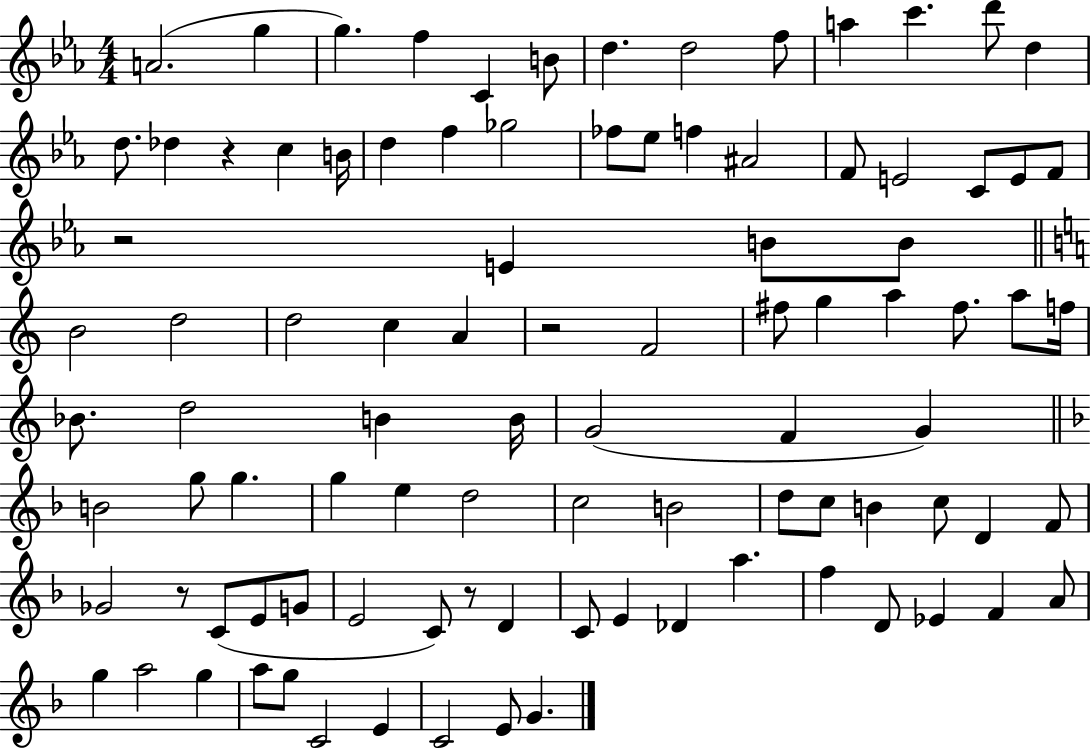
{
  \clef treble
  \numericTimeSignature
  \time 4/4
  \key ees \major
  a'2.( g''4 | g''4.) f''4 c'4 b'8 | d''4. d''2 f''8 | a''4 c'''4. d'''8 d''4 | \break d''8. des''4 r4 c''4 b'16 | d''4 f''4 ges''2 | fes''8 ees''8 f''4 ais'2 | f'8 e'2 c'8 e'8 f'8 | \break r2 e'4 b'8 b'8 | \bar "||" \break \key c \major b'2 d''2 | d''2 c''4 a'4 | r2 f'2 | fis''8 g''4 a''4 fis''8. a''8 f''16 | \break bes'8. d''2 b'4 b'16 | g'2( f'4 g'4) | \bar "||" \break \key d \minor b'2 g''8 g''4. | g''4 e''4 d''2 | c''2 b'2 | d''8 c''8 b'4 c''8 d'4 f'8 | \break ges'2 r8 c'8( e'8 g'8 | e'2 c'8) r8 d'4 | c'8 e'4 des'4 a''4. | f''4 d'8 ees'4 f'4 a'8 | \break g''4 a''2 g''4 | a''8 g''8 c'2 e'4 | c'2 e'8 g'4. | \bar "|."
}